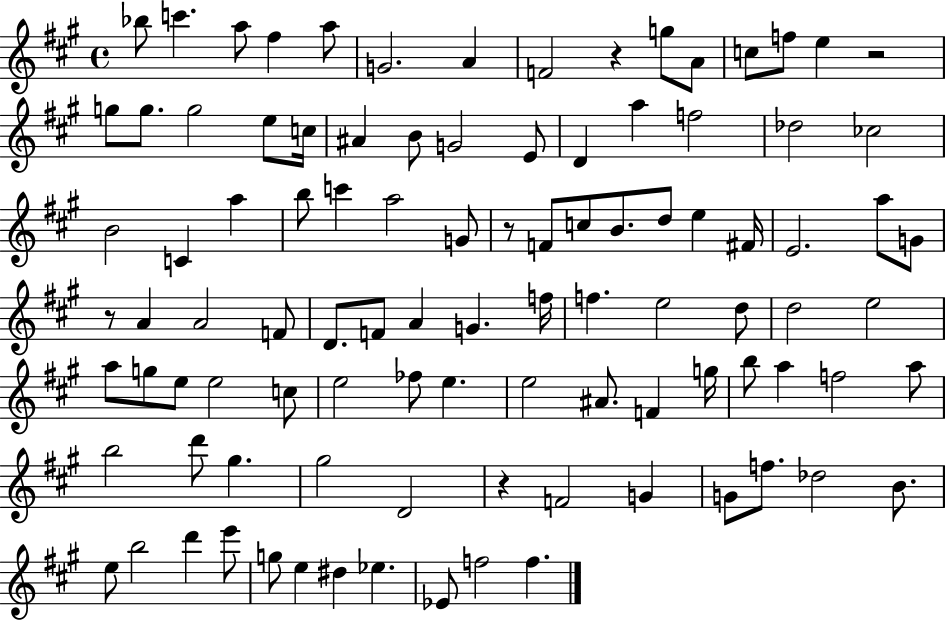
Bb5/e C6/q. A5/e F#5/q A5/e G4/h. A4/q F4/h R/q G5/e A4/e C5/e F5/e E5/q R/h G5/e G5/e. G5/h E5/e C5/s A#4/q B4/e G4/h E4/e D4/q A5/q F5/h Db5/h Cb5/h B4/h C4/q A5/q B5/e C6/q A5/h G4/e R/e F4/e C5/e B4/e. D5/e E5/q F#4/s E4/h. A5/e G4/e R/e A4/q A4/h F4/e D4/e. F4/e A4/q G4/q. F5/s F5/q. E5/h D5/e D5/h E5/h A5/e G5/e E5/e E5/h C5/e E5/h Fb5/e E5/q. E5/h A#4/e. F4/q G5/s B5/e A5/q F5/h A5/e B5/h D6/e G#5/q. G#5/h D4/h R/q F4/h G4/q G4/e F5/e. Db5/h B4/e. E5/e B5/h D6/q E6/e G5/e E5/q D#5/q Eb5/q. Eb4/e F5/h F5/q.